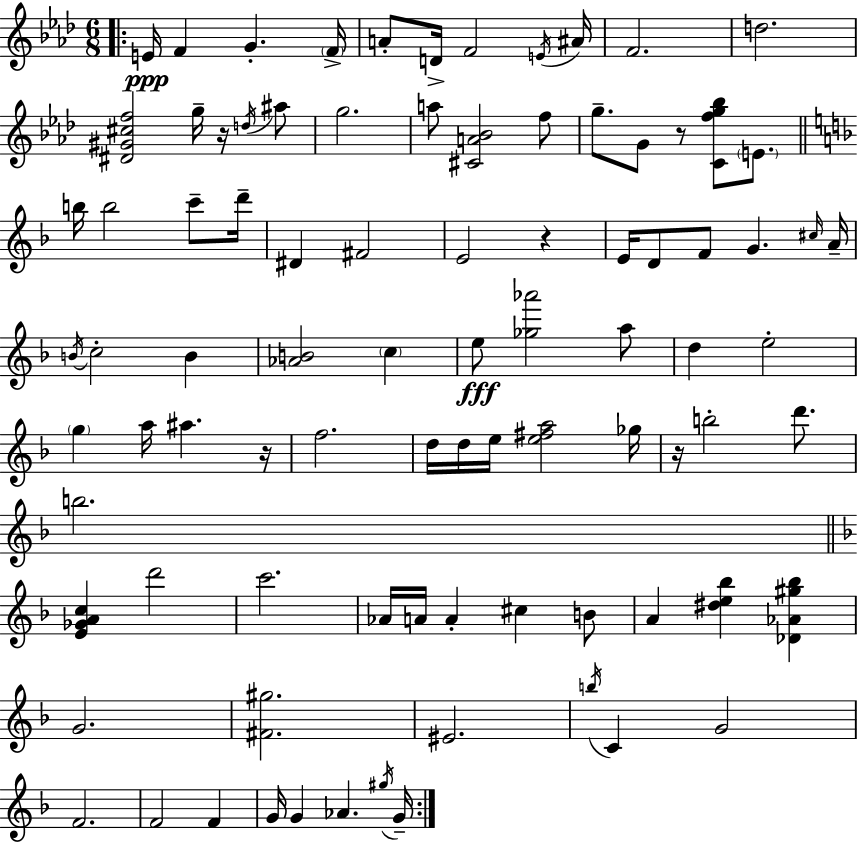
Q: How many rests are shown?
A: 5